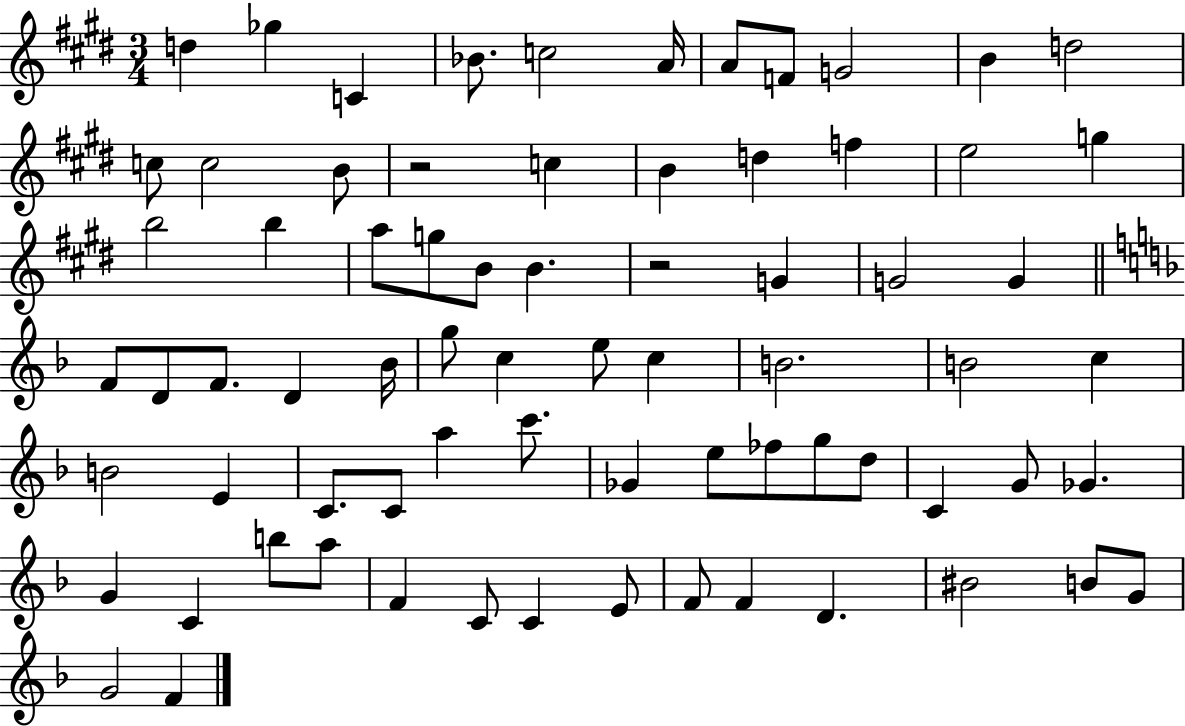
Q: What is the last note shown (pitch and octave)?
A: F4